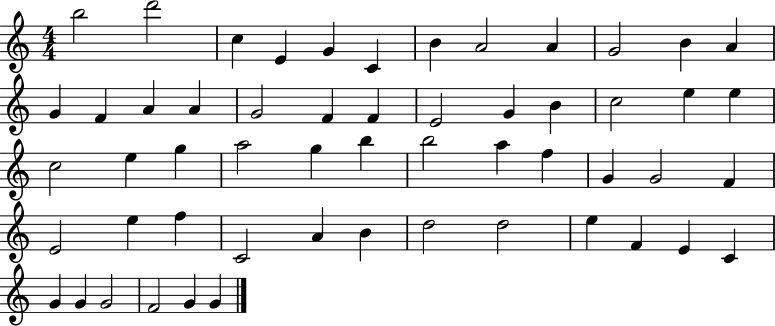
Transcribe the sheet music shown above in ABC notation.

X:1
T:
M:4/4
L:1/8
K:C
b4 d'4 | c2 E2 G2 C2 | B2 A4 A2 | G4 B2 A2 |
G2 F2 A2 A2 | G4 F2 F2 | E4 G2 B2 | c4 e2 e2 |
c4 e2 g2 | a4 g2 b2 | b4 a2 f2 | G2 G4 F2 |
E4 e2 f2 | C4 A2 B2 | d4 d4 | e2 F2 E2 C2 |
G2 G2 G4 | F4 G2 G2 |]